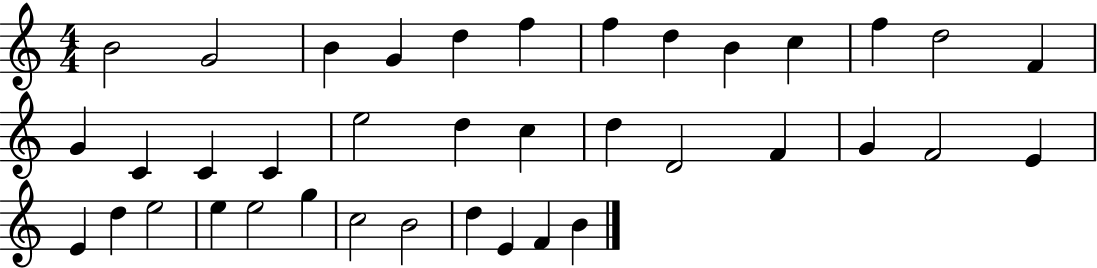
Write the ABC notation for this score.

X:1
T:
M:4/4
L:1/8
K:C
B4 G4 | B2 G2 d2 f2 | f2 d2 B2 c2 | f2 d4 F2 |
G2 C2 C2 C2 | e4 d2 c2 | d2 D4 F2 | G2 F4 E2 |
E2 d2 e4 | e2 e4 g2 | c4 B4 | d2 E2 F2 B2 |]